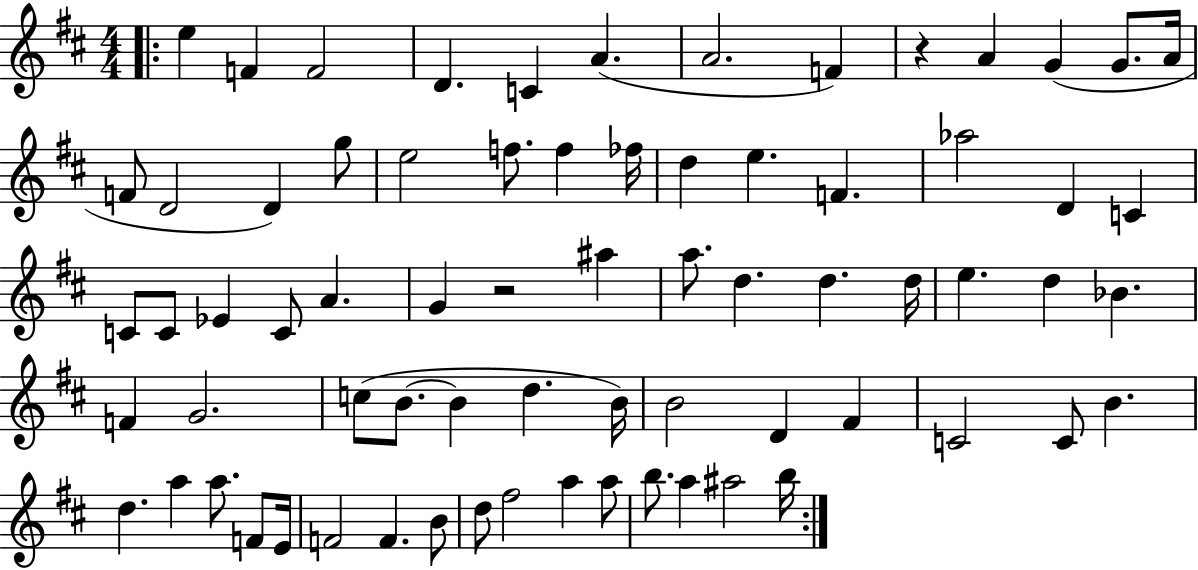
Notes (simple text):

E5/q F4/q F4/h D4/q. C4/q A4/q. A4/h. F4/q R/q A4/q G4/q G4/e. A4/s F4/e D4/h D4/q G5/e E5/h F5/e. F5/q Fb5/s D5/q E5/q. F4/q. Ab5/h D4/q C4/q C4/e C4/e Eb4/q C4/e A4/q. G4/q R/h A#5/q A5/e. D5/q. D5/q. D5/s E5/q. D5/q Bb4/q. F4/q G4/h. C5/e B4/e. B4/q D5/q. B4/s B4/h D4/q F#4/q C4/h C4/e B4/q. D5/q. A5/q A5/e. F4/e E4/s F4/h F4/q. B4/e D5/e F#5/h A5/q A5/e B5/e. A5/q A#5/h B5/s